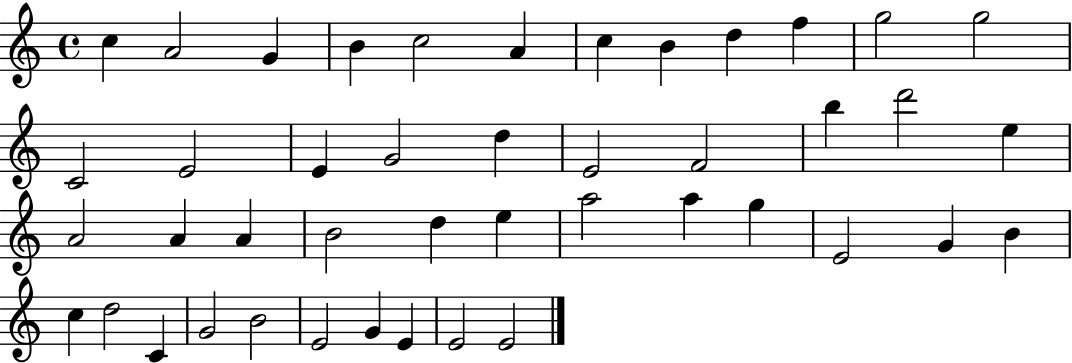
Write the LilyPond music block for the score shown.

{
  \clef treble
  \time 4/4
  \defaultTimeSignature
  \key c \major
  c''4 a'2 g'4 | b'4 c''2 a'4 | c''4 b'4 d''4 f''4 | g''2 g''2 | \break c'2 e'2 | e'4 g'2 d''4 | e'2 f'2 | b''4 d'''2 e''4 | \break a'2 a'4 a'4 | b'2 d''4 e''4 | a''2 a''4 g''4 | e'2 g'4 b'4 | \break c''4 d''2 c'4 | g'2 b'2 | e'2 g'4 e'4 | e'2 e'2 | \break \bar "|."
}